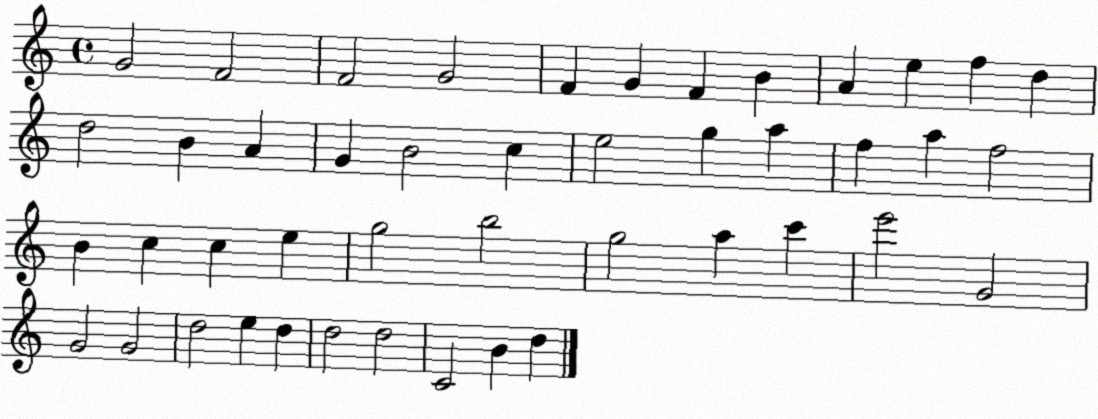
X:1
T:
M:C
L:1/8
K:C
G4 F4 | F4 G4 | F2 G2 F2 B2 | A2 e2 f2 d2 |
d4 B2 A2 | G2 B4 c2 | e4 g2 a2 | f2 a2 f4 |
B2 c2 c2 e2 | g4 b4 | g4 a2 c'2 | e'4 G4 |
G4 G4 | d4 e2 d2 | d4 d4 | C4 B2 d2 |]